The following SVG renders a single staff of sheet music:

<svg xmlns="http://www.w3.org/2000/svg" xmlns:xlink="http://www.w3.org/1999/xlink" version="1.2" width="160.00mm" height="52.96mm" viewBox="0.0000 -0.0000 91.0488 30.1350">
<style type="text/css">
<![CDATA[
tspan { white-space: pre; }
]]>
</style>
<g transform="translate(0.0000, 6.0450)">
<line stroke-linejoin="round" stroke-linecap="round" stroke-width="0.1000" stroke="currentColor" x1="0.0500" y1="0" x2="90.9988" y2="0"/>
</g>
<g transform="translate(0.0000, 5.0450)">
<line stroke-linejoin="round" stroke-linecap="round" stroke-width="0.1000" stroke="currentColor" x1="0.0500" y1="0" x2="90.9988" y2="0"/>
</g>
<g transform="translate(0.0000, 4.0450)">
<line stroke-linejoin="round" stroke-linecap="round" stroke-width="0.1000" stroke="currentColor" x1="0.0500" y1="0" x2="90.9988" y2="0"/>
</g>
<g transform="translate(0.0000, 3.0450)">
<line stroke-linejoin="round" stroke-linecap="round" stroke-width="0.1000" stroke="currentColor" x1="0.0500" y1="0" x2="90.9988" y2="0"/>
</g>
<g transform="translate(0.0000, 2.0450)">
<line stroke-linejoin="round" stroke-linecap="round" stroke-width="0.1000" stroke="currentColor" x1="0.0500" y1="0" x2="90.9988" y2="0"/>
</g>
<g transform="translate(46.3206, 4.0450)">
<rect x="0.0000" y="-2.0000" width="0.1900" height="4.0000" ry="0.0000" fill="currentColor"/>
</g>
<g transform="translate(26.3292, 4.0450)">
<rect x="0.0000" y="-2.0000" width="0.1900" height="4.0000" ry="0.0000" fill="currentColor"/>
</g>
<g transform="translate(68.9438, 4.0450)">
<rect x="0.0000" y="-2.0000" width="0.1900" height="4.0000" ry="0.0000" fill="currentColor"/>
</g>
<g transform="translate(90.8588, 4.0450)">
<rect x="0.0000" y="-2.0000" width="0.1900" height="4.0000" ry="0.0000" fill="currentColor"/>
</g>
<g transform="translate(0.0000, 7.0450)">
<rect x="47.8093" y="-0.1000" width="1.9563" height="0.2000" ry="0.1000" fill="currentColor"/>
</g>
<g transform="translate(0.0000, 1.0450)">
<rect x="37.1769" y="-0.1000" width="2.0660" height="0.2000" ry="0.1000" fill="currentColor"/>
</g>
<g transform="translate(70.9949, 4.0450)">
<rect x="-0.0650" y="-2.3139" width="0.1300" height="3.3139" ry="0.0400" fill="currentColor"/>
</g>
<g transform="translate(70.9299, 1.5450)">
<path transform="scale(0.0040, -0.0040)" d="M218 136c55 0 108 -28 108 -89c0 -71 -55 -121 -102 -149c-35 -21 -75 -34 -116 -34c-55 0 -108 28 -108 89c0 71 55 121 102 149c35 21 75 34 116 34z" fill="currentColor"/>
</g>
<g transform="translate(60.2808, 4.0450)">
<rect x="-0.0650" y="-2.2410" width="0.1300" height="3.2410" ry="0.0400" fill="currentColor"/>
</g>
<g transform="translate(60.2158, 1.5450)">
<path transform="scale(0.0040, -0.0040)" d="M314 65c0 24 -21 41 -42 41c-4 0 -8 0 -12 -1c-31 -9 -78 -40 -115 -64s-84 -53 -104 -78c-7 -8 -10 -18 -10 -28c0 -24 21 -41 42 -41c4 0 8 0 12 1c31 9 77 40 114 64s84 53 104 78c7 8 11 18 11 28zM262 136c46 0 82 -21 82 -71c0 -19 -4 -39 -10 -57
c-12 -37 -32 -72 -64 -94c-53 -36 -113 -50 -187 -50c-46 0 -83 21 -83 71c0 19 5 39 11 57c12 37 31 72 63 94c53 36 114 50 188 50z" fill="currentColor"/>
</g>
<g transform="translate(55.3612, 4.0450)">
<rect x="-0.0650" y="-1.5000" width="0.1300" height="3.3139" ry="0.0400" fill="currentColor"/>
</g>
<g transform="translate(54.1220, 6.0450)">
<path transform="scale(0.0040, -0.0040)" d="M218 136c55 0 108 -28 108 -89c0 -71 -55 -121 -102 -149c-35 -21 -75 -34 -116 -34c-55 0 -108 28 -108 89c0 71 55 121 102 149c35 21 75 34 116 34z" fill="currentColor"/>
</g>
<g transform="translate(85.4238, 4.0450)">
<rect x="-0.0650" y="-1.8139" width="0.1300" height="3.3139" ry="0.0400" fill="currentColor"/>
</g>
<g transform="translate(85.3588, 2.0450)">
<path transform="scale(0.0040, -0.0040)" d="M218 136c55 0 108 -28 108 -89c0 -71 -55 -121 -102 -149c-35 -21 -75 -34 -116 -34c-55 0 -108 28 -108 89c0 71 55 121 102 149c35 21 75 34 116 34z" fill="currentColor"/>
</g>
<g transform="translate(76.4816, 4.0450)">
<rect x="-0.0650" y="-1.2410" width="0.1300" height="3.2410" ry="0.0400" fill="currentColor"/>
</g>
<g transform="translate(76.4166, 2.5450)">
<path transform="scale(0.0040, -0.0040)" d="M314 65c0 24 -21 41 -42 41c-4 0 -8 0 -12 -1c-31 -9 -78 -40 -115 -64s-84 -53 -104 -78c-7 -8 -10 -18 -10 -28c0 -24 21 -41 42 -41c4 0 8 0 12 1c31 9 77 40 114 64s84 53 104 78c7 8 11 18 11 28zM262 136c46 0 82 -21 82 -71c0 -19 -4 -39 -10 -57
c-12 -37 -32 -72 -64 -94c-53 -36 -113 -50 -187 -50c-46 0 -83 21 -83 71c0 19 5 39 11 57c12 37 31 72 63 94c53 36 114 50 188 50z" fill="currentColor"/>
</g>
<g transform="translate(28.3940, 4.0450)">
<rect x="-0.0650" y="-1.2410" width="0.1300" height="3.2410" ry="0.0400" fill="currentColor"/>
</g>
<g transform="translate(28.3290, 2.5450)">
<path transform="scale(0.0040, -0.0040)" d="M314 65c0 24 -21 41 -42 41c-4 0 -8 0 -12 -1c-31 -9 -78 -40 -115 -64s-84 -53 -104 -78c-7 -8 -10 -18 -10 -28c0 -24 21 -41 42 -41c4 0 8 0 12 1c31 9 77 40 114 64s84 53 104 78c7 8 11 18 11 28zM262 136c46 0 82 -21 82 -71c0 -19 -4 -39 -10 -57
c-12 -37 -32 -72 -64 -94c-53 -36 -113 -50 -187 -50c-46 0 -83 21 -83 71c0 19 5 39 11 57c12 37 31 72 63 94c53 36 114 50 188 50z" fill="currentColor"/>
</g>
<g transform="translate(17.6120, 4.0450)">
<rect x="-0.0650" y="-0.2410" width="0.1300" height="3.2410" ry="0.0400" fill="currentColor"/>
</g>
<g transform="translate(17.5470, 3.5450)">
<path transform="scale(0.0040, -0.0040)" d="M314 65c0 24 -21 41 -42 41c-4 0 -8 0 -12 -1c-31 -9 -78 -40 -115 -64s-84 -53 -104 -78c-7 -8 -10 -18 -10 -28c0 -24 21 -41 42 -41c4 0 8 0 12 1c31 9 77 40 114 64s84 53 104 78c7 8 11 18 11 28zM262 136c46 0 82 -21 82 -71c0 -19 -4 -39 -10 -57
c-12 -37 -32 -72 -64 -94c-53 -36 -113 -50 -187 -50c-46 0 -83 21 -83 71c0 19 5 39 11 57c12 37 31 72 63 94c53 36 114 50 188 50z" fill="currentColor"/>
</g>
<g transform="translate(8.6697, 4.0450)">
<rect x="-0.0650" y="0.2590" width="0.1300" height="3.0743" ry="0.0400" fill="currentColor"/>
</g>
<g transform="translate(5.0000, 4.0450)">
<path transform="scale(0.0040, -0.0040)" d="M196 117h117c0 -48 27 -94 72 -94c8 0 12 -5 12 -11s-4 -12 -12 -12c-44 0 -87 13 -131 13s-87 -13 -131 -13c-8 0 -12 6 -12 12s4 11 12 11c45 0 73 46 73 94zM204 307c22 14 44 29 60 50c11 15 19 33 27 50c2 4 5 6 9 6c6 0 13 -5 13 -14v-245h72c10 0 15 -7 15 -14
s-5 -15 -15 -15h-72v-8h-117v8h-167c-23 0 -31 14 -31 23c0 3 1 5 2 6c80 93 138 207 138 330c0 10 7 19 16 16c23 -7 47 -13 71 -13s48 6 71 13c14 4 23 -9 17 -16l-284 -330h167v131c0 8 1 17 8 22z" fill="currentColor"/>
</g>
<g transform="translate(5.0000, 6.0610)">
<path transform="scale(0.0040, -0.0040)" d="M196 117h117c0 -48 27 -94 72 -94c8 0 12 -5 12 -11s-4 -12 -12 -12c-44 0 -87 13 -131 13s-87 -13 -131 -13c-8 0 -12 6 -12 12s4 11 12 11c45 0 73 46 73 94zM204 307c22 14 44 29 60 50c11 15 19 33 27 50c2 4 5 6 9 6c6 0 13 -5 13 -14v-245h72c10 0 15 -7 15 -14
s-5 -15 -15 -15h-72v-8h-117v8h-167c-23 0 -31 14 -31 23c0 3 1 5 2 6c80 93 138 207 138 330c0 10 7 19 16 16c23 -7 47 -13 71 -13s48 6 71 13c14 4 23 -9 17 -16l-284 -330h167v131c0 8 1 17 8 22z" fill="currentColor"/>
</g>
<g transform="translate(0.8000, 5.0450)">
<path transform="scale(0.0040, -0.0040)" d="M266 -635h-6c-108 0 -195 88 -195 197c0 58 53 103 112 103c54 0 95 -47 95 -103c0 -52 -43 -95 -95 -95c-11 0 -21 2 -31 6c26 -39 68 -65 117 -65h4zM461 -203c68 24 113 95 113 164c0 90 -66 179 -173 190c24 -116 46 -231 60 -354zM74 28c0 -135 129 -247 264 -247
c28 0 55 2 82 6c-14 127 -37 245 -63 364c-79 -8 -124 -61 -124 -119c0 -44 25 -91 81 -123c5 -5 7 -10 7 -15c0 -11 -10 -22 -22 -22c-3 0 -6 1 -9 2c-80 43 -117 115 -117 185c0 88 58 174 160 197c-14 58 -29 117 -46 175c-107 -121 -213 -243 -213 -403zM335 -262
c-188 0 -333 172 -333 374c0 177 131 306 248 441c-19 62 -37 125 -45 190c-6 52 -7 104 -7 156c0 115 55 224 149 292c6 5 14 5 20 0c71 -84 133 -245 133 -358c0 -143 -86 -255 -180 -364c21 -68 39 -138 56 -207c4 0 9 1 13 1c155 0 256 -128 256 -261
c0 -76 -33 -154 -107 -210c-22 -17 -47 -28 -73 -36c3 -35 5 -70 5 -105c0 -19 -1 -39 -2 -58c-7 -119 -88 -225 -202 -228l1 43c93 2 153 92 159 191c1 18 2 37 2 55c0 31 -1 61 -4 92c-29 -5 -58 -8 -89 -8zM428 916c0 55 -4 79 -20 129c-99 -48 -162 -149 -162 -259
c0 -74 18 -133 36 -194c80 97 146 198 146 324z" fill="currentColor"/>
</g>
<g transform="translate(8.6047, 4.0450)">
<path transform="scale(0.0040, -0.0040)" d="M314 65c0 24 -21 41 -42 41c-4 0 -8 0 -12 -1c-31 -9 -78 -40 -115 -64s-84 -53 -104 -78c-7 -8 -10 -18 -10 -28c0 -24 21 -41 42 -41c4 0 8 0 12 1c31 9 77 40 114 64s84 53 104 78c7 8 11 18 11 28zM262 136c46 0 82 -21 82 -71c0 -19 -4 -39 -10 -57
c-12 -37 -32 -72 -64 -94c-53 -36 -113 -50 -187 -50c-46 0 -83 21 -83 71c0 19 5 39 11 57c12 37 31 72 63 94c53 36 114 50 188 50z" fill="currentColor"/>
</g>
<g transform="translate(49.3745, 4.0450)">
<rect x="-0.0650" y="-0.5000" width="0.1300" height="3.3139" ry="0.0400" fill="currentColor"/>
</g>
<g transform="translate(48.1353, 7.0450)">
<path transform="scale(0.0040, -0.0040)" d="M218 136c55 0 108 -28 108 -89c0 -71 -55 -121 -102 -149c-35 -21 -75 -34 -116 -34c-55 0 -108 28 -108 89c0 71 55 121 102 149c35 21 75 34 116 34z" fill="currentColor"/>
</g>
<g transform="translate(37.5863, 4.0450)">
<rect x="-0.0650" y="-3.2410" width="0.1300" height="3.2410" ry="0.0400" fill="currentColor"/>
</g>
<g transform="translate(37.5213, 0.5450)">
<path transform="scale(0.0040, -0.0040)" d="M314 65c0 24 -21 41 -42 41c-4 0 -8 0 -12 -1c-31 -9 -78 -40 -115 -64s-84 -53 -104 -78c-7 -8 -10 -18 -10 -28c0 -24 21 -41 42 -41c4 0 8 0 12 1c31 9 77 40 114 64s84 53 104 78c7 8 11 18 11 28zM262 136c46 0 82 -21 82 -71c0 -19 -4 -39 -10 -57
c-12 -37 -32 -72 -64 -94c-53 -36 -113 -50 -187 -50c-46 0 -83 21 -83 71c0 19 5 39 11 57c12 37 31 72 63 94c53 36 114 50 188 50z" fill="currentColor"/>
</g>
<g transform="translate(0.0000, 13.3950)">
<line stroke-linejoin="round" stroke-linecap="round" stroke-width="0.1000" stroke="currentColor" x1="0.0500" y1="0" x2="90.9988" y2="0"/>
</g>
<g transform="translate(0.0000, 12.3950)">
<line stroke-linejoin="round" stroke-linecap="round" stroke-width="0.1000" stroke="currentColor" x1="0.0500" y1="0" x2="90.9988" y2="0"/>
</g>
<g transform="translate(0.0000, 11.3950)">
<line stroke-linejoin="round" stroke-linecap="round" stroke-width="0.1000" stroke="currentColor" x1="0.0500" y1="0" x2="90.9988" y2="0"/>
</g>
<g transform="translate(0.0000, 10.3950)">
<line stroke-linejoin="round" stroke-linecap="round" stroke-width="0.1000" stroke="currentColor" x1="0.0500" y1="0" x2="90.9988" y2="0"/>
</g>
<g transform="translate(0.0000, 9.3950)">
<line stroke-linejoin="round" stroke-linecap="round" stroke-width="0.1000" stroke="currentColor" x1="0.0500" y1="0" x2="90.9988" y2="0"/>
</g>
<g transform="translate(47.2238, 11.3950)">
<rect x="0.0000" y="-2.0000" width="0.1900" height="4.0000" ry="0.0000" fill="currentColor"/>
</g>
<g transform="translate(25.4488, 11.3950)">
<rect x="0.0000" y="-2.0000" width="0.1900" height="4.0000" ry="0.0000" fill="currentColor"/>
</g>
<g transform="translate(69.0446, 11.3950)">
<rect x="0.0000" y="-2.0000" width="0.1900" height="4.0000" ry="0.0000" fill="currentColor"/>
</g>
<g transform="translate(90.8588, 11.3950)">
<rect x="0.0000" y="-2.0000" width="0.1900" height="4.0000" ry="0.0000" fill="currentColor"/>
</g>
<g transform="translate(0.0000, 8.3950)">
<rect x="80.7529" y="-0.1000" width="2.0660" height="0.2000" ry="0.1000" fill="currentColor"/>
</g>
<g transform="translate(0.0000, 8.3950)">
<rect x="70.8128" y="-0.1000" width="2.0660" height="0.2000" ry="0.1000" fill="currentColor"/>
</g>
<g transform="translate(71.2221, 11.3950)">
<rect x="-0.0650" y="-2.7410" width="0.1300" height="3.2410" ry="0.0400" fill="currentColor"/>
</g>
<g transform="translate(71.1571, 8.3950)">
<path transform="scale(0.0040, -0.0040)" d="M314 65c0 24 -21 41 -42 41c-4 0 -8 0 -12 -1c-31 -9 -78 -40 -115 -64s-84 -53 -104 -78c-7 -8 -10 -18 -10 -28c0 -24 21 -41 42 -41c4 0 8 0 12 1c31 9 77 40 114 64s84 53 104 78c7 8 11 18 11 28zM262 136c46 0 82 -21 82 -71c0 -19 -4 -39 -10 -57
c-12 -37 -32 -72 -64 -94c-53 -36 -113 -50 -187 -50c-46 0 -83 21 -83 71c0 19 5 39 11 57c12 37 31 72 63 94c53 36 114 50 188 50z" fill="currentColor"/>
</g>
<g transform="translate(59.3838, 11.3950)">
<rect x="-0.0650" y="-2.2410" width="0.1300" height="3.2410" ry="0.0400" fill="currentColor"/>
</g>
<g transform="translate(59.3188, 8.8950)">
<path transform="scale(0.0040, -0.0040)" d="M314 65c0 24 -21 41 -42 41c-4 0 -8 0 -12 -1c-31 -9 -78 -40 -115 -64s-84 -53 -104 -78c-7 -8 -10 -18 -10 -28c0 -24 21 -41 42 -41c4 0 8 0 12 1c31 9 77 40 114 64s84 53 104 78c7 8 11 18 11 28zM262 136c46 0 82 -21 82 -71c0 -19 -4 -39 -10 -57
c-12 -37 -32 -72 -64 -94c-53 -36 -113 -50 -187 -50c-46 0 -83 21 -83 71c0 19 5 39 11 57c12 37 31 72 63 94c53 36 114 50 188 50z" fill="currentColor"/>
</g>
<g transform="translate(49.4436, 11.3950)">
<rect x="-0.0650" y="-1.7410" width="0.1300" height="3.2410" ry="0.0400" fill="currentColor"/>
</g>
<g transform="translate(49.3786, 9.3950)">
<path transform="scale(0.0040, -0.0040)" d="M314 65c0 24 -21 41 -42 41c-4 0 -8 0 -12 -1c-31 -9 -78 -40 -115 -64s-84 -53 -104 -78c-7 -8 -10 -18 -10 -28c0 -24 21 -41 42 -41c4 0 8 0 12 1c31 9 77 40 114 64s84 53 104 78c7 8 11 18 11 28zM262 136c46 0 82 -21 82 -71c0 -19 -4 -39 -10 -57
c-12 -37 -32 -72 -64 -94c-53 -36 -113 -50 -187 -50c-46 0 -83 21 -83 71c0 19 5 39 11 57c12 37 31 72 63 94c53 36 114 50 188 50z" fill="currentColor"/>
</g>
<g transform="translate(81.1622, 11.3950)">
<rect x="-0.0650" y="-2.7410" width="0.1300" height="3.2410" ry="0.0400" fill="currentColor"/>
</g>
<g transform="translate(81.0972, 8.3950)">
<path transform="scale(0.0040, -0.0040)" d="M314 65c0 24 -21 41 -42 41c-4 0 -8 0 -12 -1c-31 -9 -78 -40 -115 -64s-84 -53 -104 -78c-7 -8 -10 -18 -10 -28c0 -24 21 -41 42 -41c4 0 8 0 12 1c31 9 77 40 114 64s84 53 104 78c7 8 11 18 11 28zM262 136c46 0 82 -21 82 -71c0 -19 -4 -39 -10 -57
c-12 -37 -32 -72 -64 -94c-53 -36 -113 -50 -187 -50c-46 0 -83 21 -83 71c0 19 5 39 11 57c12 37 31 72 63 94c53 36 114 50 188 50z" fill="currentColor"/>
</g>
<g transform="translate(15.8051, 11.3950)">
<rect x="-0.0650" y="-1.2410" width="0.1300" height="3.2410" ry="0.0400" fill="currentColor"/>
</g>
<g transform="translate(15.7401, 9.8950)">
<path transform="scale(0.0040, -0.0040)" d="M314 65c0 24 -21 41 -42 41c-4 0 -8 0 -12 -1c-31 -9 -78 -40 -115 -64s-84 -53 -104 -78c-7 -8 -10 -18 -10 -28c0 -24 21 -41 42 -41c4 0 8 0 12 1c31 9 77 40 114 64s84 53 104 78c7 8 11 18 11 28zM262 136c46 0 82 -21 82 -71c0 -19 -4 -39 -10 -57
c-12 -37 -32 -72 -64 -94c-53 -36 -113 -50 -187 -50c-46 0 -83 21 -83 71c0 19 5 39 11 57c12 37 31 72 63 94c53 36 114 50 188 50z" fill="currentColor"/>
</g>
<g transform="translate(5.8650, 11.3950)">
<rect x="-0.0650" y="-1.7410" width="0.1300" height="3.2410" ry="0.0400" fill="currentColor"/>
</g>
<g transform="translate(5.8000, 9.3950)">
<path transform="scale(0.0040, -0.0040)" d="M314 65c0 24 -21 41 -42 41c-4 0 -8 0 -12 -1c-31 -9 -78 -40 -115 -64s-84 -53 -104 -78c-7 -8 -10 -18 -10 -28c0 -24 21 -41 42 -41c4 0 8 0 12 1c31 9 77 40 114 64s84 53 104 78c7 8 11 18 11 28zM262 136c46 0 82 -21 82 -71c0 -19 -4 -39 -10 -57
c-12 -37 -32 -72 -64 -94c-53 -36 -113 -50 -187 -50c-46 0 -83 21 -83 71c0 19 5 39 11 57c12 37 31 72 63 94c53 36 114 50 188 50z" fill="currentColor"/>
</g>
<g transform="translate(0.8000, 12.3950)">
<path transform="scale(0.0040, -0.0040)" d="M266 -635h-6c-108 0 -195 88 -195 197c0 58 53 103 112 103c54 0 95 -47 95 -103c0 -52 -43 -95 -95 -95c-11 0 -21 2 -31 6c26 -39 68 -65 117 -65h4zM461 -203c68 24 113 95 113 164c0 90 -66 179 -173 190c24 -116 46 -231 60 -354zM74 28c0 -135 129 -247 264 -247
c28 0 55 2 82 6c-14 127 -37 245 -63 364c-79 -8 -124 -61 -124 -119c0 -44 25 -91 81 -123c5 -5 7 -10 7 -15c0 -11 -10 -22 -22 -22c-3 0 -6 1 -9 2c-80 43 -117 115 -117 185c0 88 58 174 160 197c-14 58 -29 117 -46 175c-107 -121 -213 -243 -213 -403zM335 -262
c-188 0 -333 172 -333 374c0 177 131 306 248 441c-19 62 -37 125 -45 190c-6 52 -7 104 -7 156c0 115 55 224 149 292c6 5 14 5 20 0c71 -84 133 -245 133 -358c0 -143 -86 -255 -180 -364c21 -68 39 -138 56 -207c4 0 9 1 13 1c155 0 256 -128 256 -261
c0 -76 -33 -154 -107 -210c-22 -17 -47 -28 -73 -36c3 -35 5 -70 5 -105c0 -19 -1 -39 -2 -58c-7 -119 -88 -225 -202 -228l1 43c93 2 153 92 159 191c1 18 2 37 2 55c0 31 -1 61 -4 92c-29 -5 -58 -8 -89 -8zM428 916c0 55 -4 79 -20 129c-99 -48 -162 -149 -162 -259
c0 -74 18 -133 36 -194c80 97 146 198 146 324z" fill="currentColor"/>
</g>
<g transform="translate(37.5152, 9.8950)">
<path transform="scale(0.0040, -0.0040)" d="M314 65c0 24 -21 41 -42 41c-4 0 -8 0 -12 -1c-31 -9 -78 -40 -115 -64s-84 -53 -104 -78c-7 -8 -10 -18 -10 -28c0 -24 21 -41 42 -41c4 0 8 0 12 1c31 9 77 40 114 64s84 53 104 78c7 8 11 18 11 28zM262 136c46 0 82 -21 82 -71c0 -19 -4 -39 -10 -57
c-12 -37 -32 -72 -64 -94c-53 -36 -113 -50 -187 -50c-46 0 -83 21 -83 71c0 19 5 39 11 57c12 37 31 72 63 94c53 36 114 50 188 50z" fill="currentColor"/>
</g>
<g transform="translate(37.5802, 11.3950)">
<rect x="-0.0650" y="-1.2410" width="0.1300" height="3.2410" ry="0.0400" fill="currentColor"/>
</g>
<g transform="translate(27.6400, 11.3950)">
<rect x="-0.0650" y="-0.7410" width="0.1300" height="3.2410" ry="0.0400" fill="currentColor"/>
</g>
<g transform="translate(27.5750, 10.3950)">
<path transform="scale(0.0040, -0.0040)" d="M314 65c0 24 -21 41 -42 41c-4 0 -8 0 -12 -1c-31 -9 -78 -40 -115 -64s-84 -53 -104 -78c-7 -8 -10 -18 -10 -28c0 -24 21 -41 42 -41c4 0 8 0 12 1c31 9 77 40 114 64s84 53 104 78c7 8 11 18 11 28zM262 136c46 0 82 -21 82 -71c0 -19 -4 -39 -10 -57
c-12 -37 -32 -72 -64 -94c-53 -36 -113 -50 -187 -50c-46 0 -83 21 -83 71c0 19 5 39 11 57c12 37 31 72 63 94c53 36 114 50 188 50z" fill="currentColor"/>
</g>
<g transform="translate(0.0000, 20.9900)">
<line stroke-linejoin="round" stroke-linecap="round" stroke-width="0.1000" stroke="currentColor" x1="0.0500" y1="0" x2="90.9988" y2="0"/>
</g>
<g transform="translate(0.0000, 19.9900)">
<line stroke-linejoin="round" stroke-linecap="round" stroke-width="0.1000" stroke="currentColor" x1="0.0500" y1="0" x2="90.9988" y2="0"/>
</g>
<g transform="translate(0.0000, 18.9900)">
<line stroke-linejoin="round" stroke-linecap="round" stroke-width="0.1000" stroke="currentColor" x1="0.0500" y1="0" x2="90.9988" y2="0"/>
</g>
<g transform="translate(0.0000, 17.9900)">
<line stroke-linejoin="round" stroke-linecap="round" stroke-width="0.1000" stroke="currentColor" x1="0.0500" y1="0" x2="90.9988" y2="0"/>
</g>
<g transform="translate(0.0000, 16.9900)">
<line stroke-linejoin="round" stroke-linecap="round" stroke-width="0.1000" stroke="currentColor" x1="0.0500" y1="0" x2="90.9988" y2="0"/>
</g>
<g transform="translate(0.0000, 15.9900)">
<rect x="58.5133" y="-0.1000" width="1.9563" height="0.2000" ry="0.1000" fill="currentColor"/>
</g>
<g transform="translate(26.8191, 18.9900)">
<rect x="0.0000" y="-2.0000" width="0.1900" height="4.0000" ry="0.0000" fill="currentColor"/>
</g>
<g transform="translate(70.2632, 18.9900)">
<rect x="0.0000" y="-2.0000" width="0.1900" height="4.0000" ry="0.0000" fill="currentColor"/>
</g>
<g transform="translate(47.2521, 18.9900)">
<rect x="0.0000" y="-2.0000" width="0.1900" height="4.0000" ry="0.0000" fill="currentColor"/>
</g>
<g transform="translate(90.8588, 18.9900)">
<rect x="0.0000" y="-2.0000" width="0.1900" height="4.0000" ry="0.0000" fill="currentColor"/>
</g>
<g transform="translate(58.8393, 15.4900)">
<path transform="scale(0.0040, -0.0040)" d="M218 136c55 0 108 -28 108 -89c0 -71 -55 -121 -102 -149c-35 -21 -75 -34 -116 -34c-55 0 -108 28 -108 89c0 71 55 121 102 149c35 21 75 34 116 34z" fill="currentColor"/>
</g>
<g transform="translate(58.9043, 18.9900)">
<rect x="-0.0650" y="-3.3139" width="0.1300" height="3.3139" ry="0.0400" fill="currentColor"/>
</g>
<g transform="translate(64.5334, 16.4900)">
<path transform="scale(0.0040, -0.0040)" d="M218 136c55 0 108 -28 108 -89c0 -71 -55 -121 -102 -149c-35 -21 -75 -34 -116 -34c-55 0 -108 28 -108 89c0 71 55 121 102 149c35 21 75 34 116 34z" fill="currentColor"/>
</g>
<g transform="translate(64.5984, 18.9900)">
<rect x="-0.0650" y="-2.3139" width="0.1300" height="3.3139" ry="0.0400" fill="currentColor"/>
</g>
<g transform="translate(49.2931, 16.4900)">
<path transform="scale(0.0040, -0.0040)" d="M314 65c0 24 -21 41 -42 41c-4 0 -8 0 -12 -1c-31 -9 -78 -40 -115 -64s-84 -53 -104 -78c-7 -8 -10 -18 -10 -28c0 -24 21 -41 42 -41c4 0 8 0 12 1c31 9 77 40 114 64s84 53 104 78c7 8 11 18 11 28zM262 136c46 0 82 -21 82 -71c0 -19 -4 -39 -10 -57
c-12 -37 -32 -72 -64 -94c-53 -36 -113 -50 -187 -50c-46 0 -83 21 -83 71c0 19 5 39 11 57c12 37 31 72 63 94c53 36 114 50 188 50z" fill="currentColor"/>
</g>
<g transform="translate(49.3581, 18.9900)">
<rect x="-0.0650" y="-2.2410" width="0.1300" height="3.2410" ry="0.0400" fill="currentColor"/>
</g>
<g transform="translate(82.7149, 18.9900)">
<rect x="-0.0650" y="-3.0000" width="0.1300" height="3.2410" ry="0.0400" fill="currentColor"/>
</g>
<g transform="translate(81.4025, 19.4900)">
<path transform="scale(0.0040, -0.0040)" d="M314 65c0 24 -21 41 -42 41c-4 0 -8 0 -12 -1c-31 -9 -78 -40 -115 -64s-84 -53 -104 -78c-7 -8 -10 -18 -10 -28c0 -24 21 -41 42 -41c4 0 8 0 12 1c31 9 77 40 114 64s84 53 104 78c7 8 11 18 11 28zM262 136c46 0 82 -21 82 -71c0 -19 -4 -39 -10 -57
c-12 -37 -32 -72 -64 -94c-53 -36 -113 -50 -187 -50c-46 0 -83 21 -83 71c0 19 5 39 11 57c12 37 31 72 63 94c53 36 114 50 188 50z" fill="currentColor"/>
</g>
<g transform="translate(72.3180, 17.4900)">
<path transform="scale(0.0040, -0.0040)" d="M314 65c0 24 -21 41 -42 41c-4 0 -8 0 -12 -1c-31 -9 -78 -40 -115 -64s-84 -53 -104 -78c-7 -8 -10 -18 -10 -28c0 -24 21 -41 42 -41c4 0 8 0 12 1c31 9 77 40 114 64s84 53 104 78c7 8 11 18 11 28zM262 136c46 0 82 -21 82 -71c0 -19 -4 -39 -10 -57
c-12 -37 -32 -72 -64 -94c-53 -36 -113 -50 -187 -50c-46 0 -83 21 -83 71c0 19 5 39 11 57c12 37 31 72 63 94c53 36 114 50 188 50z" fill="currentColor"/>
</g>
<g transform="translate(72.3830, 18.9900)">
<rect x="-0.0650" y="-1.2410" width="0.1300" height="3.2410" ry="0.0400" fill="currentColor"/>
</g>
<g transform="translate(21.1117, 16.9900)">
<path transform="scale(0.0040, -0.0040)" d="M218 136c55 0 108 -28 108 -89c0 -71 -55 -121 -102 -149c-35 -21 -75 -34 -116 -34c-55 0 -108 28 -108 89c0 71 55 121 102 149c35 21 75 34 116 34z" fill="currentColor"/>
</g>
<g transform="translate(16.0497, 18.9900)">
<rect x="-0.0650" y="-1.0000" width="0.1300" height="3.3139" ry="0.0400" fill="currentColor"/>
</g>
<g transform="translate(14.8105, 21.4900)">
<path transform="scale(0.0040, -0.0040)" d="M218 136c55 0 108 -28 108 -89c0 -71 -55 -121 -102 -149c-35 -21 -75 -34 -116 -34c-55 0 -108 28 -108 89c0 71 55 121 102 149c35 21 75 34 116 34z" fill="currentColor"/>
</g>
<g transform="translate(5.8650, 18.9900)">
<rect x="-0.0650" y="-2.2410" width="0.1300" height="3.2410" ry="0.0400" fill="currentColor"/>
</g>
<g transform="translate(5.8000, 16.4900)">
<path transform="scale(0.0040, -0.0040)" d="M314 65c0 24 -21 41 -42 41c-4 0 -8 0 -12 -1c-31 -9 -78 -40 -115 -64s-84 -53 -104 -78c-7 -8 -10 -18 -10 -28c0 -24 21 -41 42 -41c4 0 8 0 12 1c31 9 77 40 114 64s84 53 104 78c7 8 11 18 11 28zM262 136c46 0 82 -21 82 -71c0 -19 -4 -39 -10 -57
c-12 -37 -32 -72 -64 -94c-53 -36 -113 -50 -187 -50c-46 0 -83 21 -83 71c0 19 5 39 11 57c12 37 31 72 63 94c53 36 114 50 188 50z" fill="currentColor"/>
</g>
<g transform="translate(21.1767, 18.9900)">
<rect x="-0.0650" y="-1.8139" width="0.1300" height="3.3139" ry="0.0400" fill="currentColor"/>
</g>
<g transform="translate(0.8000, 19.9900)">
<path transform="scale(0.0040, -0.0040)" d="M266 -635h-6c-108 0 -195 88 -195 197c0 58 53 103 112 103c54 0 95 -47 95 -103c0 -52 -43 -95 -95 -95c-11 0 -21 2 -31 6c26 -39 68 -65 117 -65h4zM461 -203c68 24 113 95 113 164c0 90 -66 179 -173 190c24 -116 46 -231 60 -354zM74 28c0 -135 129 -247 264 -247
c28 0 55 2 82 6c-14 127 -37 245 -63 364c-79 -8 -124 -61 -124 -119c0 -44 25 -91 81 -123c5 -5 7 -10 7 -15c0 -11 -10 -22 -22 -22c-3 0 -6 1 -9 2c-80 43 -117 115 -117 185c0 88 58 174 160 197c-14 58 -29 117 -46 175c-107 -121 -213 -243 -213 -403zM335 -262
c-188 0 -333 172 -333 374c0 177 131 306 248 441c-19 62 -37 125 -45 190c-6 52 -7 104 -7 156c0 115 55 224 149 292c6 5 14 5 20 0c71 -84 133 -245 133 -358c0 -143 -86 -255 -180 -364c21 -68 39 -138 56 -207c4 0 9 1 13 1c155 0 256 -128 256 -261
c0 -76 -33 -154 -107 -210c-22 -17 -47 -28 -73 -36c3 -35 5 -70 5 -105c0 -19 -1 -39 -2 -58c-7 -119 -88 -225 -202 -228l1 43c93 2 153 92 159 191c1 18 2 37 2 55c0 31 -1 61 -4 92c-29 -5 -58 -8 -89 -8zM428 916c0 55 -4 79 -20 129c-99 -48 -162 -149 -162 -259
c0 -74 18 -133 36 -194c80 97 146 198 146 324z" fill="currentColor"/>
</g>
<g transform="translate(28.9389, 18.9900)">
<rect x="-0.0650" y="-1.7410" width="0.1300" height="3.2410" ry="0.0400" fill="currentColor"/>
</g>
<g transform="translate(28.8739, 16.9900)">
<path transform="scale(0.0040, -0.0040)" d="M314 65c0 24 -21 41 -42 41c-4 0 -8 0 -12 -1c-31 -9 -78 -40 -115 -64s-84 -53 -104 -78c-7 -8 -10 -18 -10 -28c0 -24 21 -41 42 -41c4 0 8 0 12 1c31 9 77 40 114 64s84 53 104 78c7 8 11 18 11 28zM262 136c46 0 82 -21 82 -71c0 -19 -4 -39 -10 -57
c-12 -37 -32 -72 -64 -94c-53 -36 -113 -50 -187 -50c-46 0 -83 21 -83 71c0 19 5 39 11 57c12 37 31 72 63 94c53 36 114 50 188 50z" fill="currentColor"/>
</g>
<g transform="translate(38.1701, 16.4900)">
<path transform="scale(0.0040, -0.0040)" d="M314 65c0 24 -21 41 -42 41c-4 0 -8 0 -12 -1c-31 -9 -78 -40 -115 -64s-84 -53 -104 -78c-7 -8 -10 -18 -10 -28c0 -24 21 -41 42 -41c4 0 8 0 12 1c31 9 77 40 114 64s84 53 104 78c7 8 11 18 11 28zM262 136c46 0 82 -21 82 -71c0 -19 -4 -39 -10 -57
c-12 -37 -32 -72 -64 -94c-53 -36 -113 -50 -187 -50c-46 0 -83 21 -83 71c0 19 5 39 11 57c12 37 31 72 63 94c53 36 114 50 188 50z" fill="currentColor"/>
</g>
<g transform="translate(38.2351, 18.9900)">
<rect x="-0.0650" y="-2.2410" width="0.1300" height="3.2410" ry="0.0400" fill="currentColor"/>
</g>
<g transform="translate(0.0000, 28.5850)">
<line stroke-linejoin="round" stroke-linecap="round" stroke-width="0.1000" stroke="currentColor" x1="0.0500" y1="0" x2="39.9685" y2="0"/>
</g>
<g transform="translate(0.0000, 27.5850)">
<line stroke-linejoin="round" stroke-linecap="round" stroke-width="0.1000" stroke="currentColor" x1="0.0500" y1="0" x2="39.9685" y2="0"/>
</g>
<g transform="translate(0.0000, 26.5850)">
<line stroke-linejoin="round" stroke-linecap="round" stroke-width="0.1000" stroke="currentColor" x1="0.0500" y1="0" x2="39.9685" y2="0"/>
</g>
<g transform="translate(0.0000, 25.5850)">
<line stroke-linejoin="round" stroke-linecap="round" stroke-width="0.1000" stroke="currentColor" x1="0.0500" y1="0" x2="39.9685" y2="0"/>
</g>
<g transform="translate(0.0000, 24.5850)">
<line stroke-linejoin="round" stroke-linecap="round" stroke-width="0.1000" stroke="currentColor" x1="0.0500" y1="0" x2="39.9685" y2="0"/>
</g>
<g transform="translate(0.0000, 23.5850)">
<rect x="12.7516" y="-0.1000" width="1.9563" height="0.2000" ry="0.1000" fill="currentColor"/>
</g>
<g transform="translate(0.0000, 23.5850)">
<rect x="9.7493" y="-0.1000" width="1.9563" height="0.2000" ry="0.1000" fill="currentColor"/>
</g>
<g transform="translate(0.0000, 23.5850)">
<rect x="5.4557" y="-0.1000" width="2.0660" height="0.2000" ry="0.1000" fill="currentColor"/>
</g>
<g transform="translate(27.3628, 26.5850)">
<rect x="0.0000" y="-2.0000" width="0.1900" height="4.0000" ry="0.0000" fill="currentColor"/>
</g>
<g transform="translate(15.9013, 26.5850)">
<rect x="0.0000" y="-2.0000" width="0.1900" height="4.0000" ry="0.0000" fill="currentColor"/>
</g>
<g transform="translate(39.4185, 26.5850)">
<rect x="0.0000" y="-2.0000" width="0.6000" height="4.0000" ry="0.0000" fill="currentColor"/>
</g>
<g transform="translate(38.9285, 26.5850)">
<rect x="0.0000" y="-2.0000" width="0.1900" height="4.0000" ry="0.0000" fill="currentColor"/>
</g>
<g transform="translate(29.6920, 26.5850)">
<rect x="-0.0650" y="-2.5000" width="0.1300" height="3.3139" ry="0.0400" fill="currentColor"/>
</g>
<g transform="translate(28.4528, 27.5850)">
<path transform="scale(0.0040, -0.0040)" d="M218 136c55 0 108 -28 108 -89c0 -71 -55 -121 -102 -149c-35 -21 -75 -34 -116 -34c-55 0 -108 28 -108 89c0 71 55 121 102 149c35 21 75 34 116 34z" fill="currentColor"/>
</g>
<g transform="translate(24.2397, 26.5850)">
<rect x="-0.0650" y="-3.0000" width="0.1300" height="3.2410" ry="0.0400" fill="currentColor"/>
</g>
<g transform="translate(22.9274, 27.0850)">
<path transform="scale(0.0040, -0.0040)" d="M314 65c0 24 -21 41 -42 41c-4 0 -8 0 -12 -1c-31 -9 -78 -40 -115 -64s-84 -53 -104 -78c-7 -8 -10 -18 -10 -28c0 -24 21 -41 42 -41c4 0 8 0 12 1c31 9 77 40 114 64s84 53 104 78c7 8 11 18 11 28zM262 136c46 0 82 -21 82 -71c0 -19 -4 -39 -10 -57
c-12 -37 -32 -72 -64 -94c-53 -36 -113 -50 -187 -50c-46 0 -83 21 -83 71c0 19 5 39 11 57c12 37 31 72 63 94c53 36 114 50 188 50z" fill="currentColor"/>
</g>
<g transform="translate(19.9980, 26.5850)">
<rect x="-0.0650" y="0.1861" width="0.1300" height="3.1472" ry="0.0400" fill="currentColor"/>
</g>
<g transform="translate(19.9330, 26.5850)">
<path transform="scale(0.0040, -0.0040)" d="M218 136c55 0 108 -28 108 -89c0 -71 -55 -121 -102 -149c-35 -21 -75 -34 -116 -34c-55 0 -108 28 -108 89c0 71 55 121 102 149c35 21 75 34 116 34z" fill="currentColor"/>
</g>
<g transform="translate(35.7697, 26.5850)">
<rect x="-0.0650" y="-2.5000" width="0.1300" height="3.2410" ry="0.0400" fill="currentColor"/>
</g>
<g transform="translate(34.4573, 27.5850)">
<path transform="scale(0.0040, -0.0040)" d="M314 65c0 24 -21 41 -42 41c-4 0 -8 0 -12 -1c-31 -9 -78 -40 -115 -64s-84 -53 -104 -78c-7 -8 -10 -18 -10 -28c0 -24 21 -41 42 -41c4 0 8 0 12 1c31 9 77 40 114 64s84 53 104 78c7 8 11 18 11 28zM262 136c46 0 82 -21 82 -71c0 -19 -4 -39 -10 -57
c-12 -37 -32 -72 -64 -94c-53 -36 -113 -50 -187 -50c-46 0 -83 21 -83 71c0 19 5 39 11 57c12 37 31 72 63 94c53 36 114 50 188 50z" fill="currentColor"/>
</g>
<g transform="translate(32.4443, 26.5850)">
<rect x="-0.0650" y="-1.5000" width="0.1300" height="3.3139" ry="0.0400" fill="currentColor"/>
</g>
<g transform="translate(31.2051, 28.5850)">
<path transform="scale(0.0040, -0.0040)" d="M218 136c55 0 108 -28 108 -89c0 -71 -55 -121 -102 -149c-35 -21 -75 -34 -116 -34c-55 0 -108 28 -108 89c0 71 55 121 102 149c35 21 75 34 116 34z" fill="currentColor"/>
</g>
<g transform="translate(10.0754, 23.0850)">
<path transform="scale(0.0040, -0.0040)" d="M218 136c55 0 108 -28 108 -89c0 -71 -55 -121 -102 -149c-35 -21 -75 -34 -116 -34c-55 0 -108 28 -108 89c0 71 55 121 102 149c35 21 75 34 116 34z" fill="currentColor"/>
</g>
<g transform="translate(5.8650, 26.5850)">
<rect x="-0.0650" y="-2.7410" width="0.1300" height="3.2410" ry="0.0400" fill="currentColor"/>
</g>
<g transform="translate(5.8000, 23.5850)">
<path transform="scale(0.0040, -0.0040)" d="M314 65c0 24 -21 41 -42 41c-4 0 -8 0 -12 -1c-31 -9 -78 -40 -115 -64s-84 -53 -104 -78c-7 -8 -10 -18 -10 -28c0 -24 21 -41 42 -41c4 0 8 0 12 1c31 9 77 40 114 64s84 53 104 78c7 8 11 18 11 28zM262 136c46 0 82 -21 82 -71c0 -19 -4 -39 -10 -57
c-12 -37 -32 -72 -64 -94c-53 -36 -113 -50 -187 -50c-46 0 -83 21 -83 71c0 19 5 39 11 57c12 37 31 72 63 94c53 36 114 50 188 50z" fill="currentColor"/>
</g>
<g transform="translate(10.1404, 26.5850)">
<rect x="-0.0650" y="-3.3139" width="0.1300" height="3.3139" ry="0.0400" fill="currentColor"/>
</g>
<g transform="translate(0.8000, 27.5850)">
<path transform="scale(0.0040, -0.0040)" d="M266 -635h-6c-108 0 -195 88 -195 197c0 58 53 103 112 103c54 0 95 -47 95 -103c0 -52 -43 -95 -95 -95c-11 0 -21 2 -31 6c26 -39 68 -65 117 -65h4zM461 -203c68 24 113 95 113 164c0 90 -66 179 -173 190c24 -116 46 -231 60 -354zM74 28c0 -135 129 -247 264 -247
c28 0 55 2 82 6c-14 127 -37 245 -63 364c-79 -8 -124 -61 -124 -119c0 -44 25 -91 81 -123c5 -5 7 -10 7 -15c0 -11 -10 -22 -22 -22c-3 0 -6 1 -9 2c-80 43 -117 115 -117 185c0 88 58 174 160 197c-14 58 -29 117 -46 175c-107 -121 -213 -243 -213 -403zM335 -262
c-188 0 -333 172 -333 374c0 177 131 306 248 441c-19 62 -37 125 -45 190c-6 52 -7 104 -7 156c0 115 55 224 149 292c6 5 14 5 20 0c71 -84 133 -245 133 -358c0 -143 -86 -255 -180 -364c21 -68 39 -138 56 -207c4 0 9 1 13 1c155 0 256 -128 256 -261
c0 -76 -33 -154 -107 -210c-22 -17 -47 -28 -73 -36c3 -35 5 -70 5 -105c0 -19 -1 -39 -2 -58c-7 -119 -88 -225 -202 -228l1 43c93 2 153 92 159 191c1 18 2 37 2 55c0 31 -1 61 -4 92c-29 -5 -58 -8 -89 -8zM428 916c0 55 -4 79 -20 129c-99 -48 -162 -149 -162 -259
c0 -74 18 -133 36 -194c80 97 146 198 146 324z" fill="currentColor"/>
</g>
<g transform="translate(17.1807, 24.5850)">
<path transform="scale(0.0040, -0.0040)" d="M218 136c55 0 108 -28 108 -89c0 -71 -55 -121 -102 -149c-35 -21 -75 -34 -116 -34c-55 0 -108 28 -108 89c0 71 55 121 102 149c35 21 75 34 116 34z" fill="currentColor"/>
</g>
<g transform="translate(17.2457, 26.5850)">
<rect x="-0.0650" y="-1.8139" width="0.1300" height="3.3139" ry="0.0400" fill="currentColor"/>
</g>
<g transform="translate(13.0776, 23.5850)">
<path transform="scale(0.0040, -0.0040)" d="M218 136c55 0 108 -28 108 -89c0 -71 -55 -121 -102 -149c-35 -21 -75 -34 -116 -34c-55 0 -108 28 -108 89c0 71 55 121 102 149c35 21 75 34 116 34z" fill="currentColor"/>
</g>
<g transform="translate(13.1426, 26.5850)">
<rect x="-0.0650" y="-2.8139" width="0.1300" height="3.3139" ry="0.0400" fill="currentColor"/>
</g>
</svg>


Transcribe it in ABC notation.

X:1
T:
M:4/4
L:1/8
K:C
B4 c4 | e4 b4 | C2 E2 g4 | g2 e4 f2 |
f4 e4 | d4 e4 | f4 g4 | a4 a4 |
g4 D2 f2 | f4 g4 | g4 b2 g2 | e4 A4 |
a4 b2 a2 | f2 B2 A4 | G2 E2 G4 |]